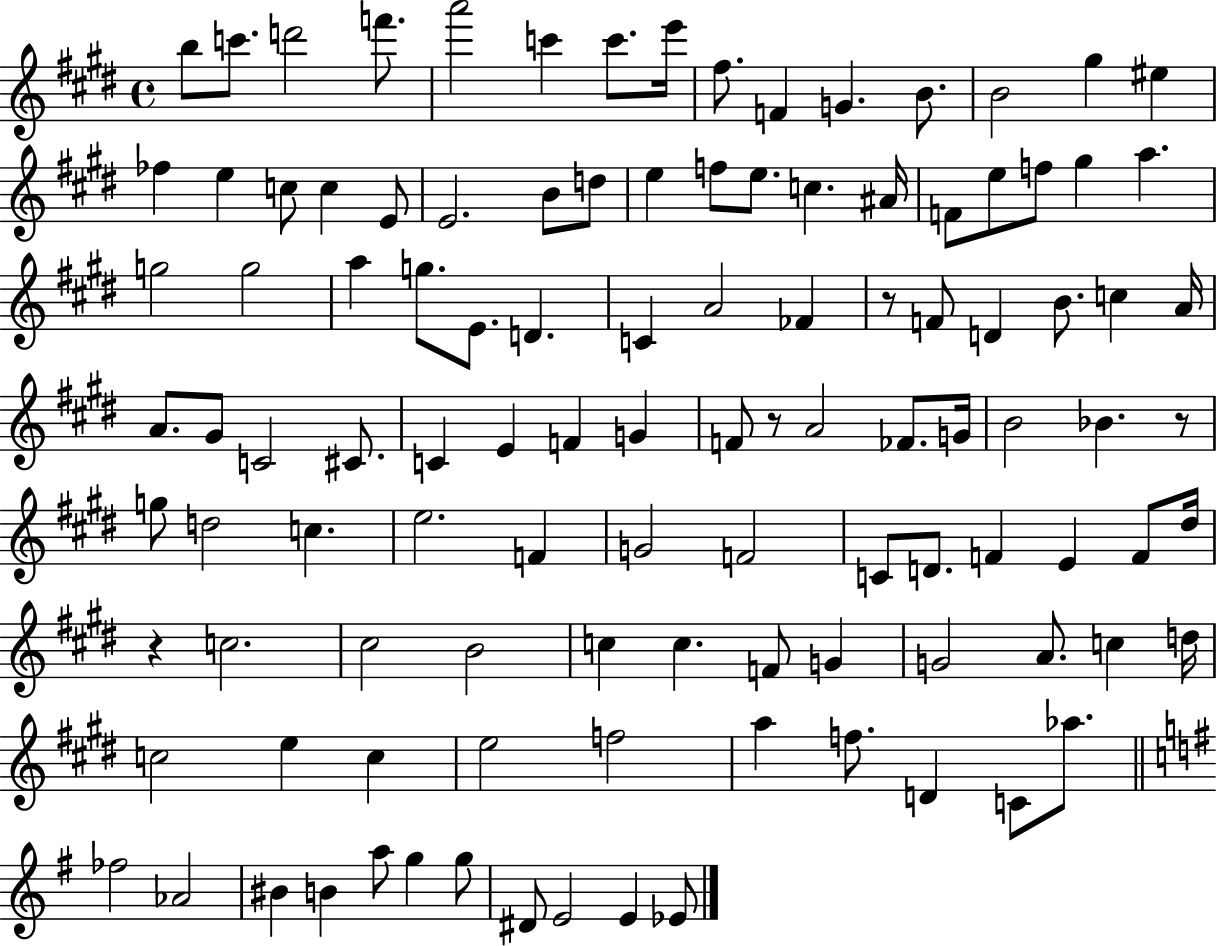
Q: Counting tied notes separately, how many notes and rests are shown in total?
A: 110